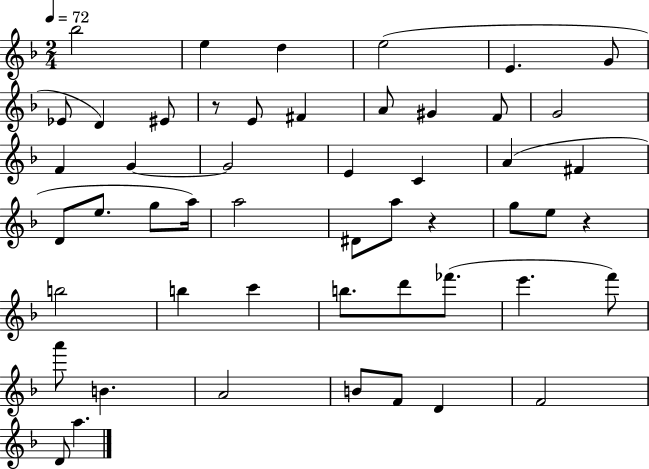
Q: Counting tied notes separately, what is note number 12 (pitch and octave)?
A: A4